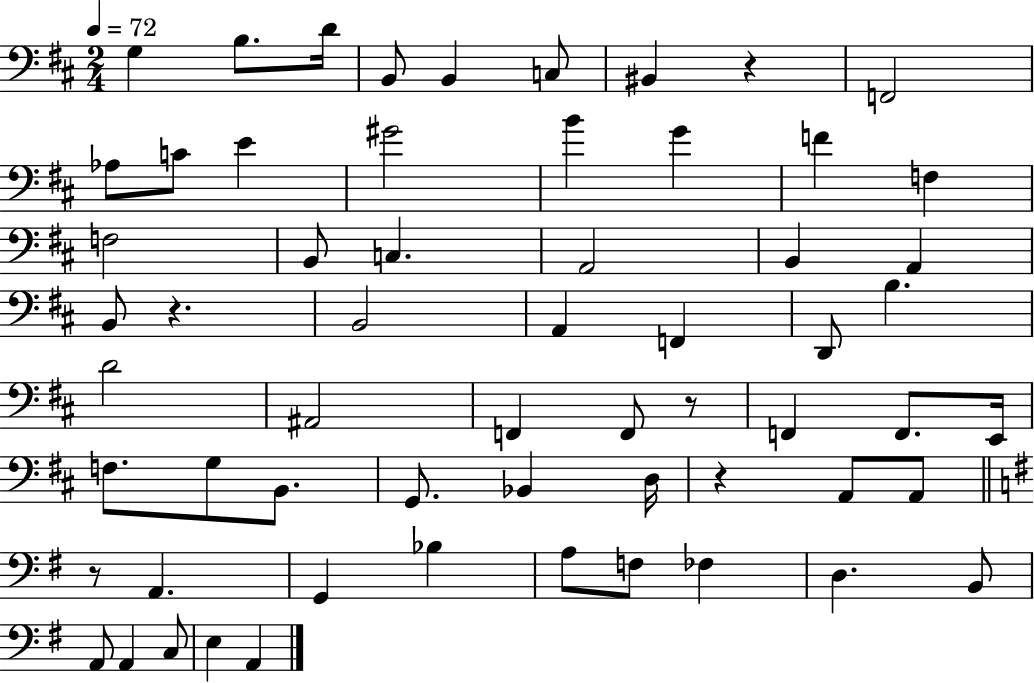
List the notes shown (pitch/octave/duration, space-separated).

G3/q B3/e. D4/s B2/e B2/q C3/e B#2/q R/q F2/h Ab3/e C4/e E4/q G#4/h B4/q G4/q F4/q F3/q F3/h B2/e C3/q. A2/h B2/q A2/q B2/e R/q. B2/h A2/q F2/q D2/e B3/q. D4/h A#2/h F2/q F2/e R/e F2/q F2/e. E2/s F3/e. G3/e B2/e. G2/e. Bb2/q D3/s R/q A2/e A2/e R/e A2/q. G2/q Bb3/q A3/e F3/e Fb3/q D3/q. B2/e A2/e A2/q C3/e E3/q A2/q